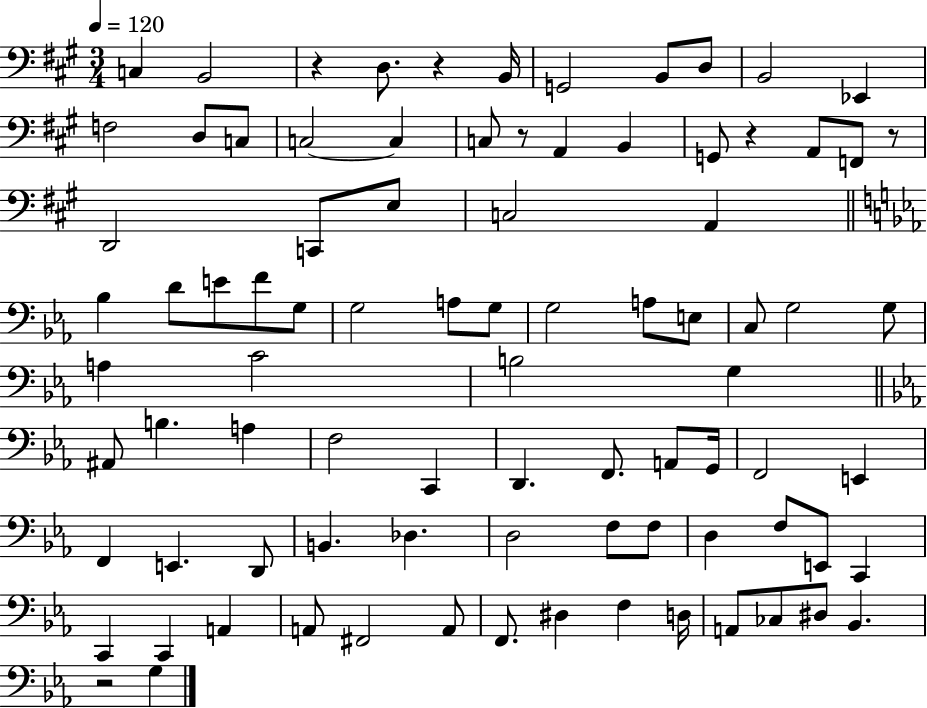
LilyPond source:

{
  \clef bass
  \numericTimeSignature
  \time 3/4
  \key a \major
  \tempo 4 = 120
  c4 b,2 | r4 d8. r4 b,16 | g,2 b,8 d8 | b,2 ees,4 | \break f2 d8 c8 | c2~ c4 | c8 r8 a,4 b,4 | g,8 r4 a,8 f,8 r8 | \break d,2 c,8 e8 | c2 a,4 | \bar "||" \break \key ees \major bes4 d'8 e'8 f'8 g8 | g2 a8 g8 | g2 a8 e8 | c8 g2 g8 | \break a4 c'2 | b2 g4 | \bar "||" \break \key c \minor ais,8 b4. a4 | f2 c,4 | d,4. f,8. a,8 g,16 | f,2 e,4 | \break f,4 e,4. d,8 | b,4. des4. | d2 f8 f8 | d4 f8 e,8 c,4 | \break c,4 c,4 a,4 | a,8 fis,2 a,8 | f,8. dis4 f4 d16 | a,8 ces8 dis8 bes,4. | \break r2 g4 | \bar "|."
}